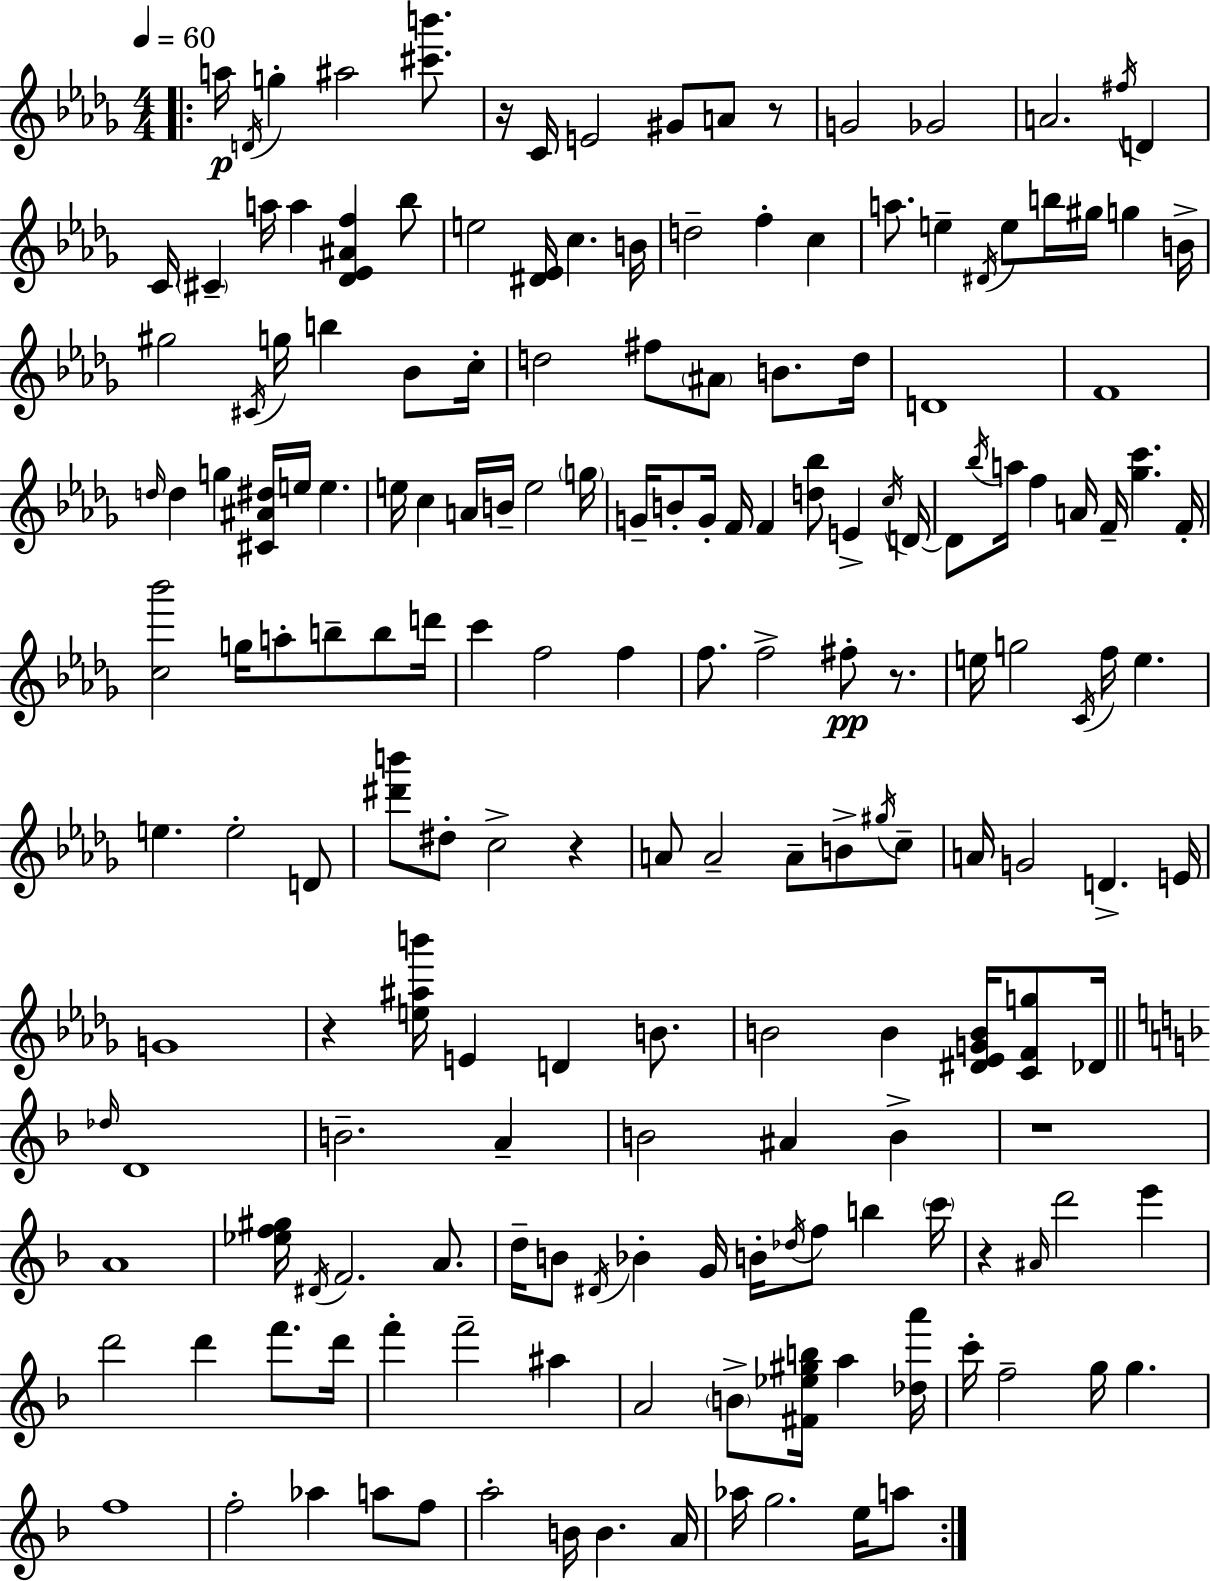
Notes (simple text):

A5/s {D4/s} G5/q A#5/h [C#6,B6]/e. R/s C4/s E4/h G#4/e A4/e R/e G4/h Gb4/h A4/h. {F#5/s} D4/q C4/s C#4/q A5/s A5/q [Db4,Eb4,A#4,F5]/q Bb5/e E5/h [D#4,Eb4]/s C5/q. B4/s D5/h F5/q C5/q A5/e. E5/q {D#4/s} E5/e B5/s G#5/s G5/q B4/s G#5/h {C#4/s} G5/s B5/q Bb4/e C5/s D5/h F#5/e A#4/e B4/e. D5/s D4/w F4/w {D5/s} D5/q G5/q [C#4,A#4,D#5]/s E5/s E5/q. E5/s C5/q A4/s B4/s E5/h G5/s G4/s B4/e G4/s F4/s F4/q [D5,Bb5]/e E4/q {C5/s} D4/s D4/e {Bb5/s} A5/s F5/q A4/s F4/s [Gb5,C6]/q. F4/s [C5,Bb6]/h G5/s A5/e B5/e B5/e D6/s C6/q F5/h F5/q F5/e. F5/h F#5/e R/e. E5/s G5/h {C4/s} F5/s E5/q. E5/q. E5/h D4/e [D#6,B6]/e D#5/e C5/h R/q A4/e A4/h A4/e B4/e {G#5/s} C5/e A4/s G4/h D4/q. E4/s G4/w R/q [E5,A#5,B6]/s E4/q D4/q B4/e. B4/h B4/q [D#4,Eb4,G4,B4]/s [C4,F4,G5]/e Db4/s {Db5/s} D4/w B4/h. A4/q B4/h A#4/q B4/q R/w A4/w [Eb5,F5,G#5]/s {D#4/s} F4/h. A4/e. D5/s B4/e {D#4/s} Bb4/q G4/s B4/s {Db5/s} F5/e B5/q C6/s R/q {A#4/s} D6/h E6/q D6/h D6/q F6/e. D6/s F6/q F6/h A#5/q A4/h B4/e [F#4,Eb5,G#5,B5]/s A5/q [Db5,A6]/s C6/s F5/h G5/s G5/q. F5/w F5/h Ab5/q A5/e F5/e A5/h B4/s B4/q. A4/s Ab5/s G5/h. E5/s A5/e